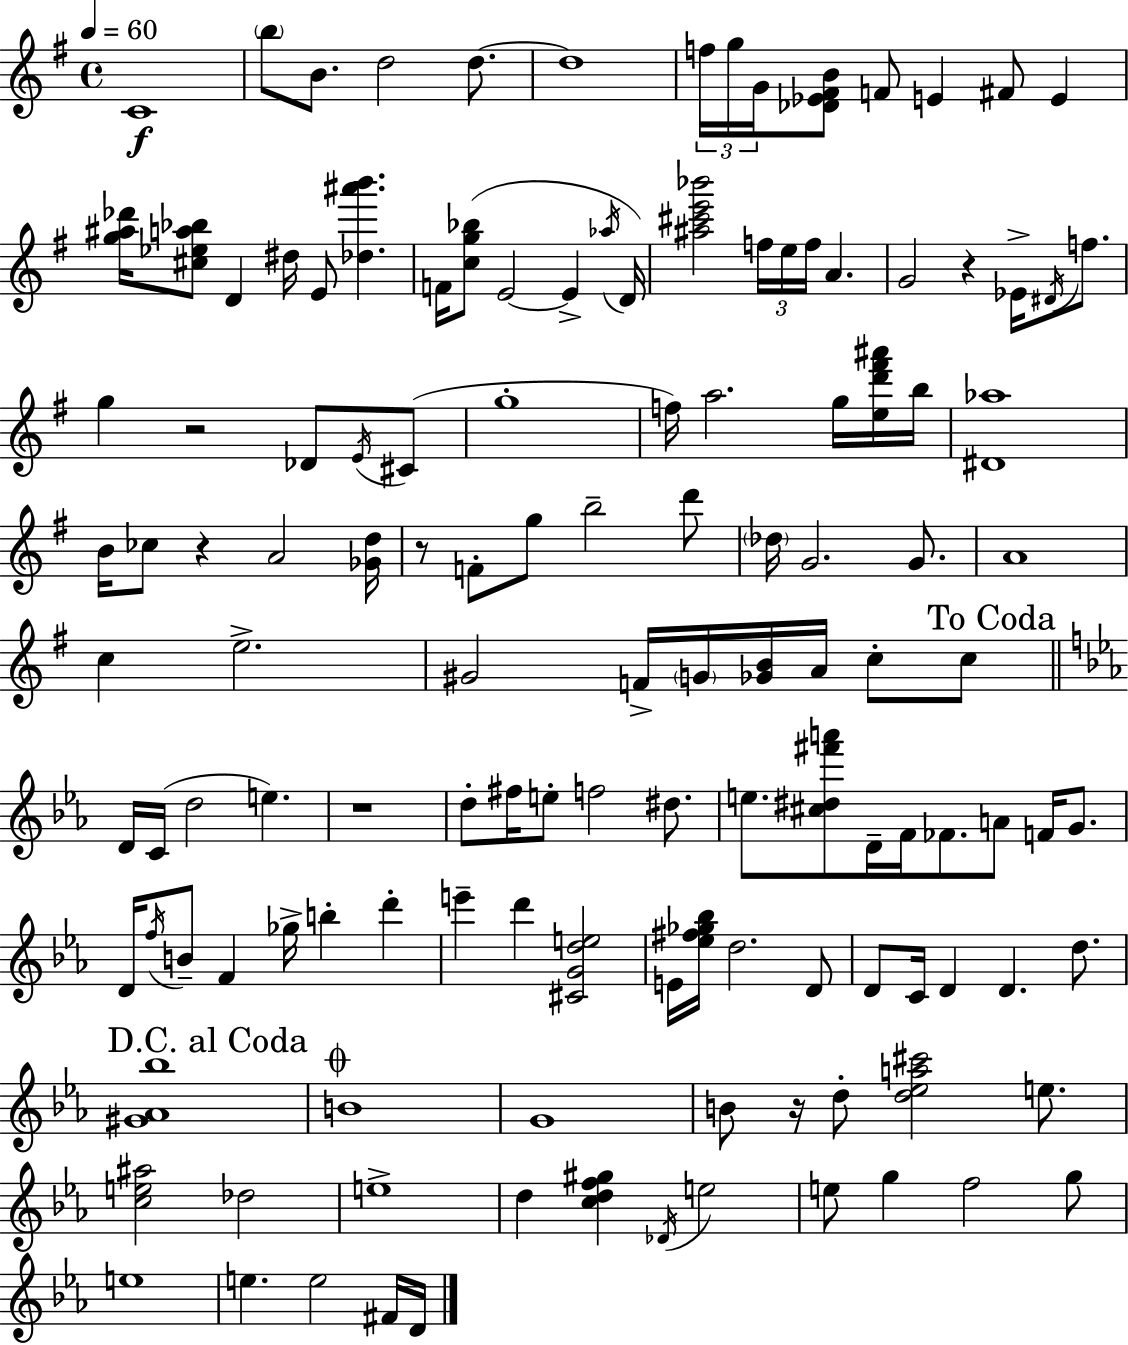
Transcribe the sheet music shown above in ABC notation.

X:1
T:
M:C
L:1/8
Q:1/4=60
K:G
!f!C8 | b B3/2 d4 d3/2- | d8 | (3=f/2 g/2 G/2 [_D_E^FB] =F =E2 ^F =E2 |
[g^a_d']/2 [^c_e=a_b] =D2 ^d/2 =E [_d^a'=b']3 | =F/2 ([cg_b] E4- !accent!E2 {/_a/2} D/2) | [^a^c'e'_b']4 (3=f/2 e/2 =f/2 =A3 | G4 z2 !accent!_E/2 {/^D/2} =f3/2 |
g2 z4 _D {/E/2} (^C | .g8 | =f/2) a6 g/2 [ed'^f'^a']/2 b/2 | [^D_a]8 |
B/2 _c z2 A4 [_Gd]/2 | z .=F g !tenuto!b4 d' | _d/2 G6 G3/2 | A8 |
c2 !accent!e6 | ^G4 !accent!=F/2 =G/2 [_GB]/2 A/2 .c c "^To Coda"||
K:Cm
D/2 (C/2 d4 =e3) | z8 | .d ^f/2 .=e =f4 ^d3/2 | =e3/2 [^c^d^f'=a'] !tenuto!=D/2 =F/2 _F3/2 =A =F/2 G3/2 |
D/2 {/f/2} !tenuto!=B F2 !accent!_g/2 .=b2 .d'2 | !tenuto!=e'2 d'2 [^CGd=e]4 | =E/2 [_e^f_gb]/2 d6 D | D C/2 D2 D3 d3/2 |
[^GAb]8 "^D.C. al Coda"| !coda!=B8 | G8 | =B z/2 .d [de=a^c']4 =e3/2 |
[c=e^a]4 _d4 | !accent!=e8 | d2 [cdf^g]2 {/_D/2} =e4 | =e g2 f4 g |
=e8 | =e3 =e4 ^F/2 D/2 |]